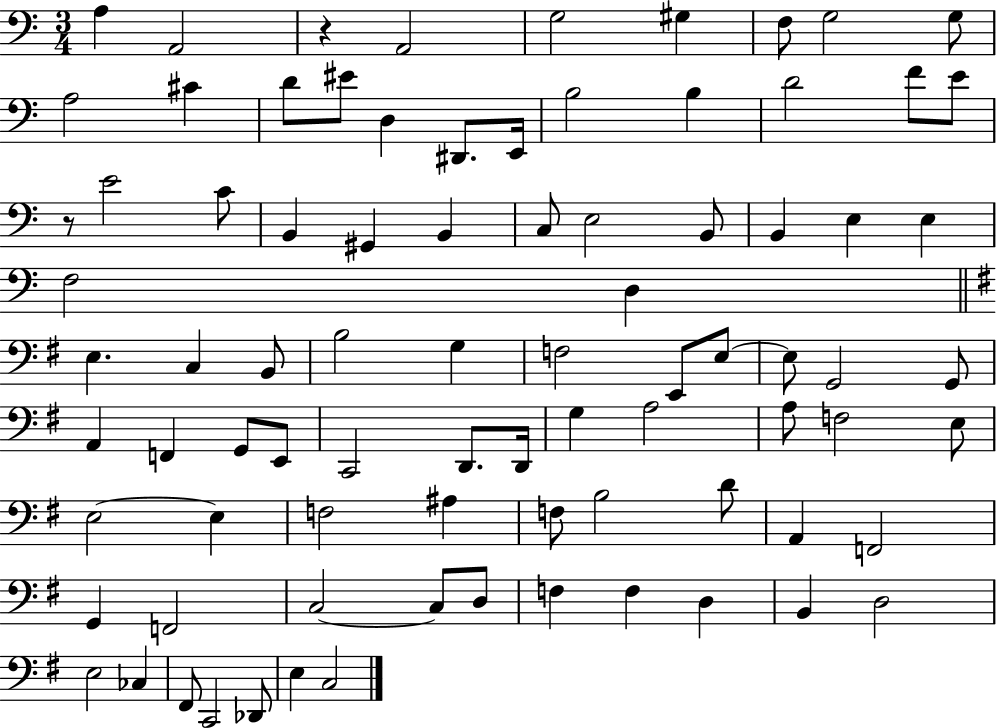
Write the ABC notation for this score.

X:1
T:
M:3/4
L:1/8
K:C clef=bass
A,2 A,,4 | z2 A,,4 | G,4 ^G,2 | F, G,4 G, |
A,4 ^C2 | D ^E D,2 ^D,,3/2 =E,,/2 | B,4 B,2 | D4 F E |
z E4 C | B,,2 ^G,,2 B,,2 | C, E,4 B,, | B,,2 E,2 E,2 |
F,4 D,2 ||
K:G clef=bass
E,3 C,2 B,, | B,4 G,2 | =F,4 E,, E,- | E, G,,4 G,, |
A,,2 =F,,2 G,, E,, | C,,4 D,,3/2 D,,/2 | G,2 A,4 | A, =F,4 E, |
E,4- E,2 | =F,4 ^A,2 | =F, B,4 D | A,,2 =F,,4 |
G,,2 =F,,4 | C,4- C, D, | =F,2 =F,2 D,2 | B,,2 D,4 |
E,4 _C,2 | F,, C,,4 _D,, | E,2 C,4 |]